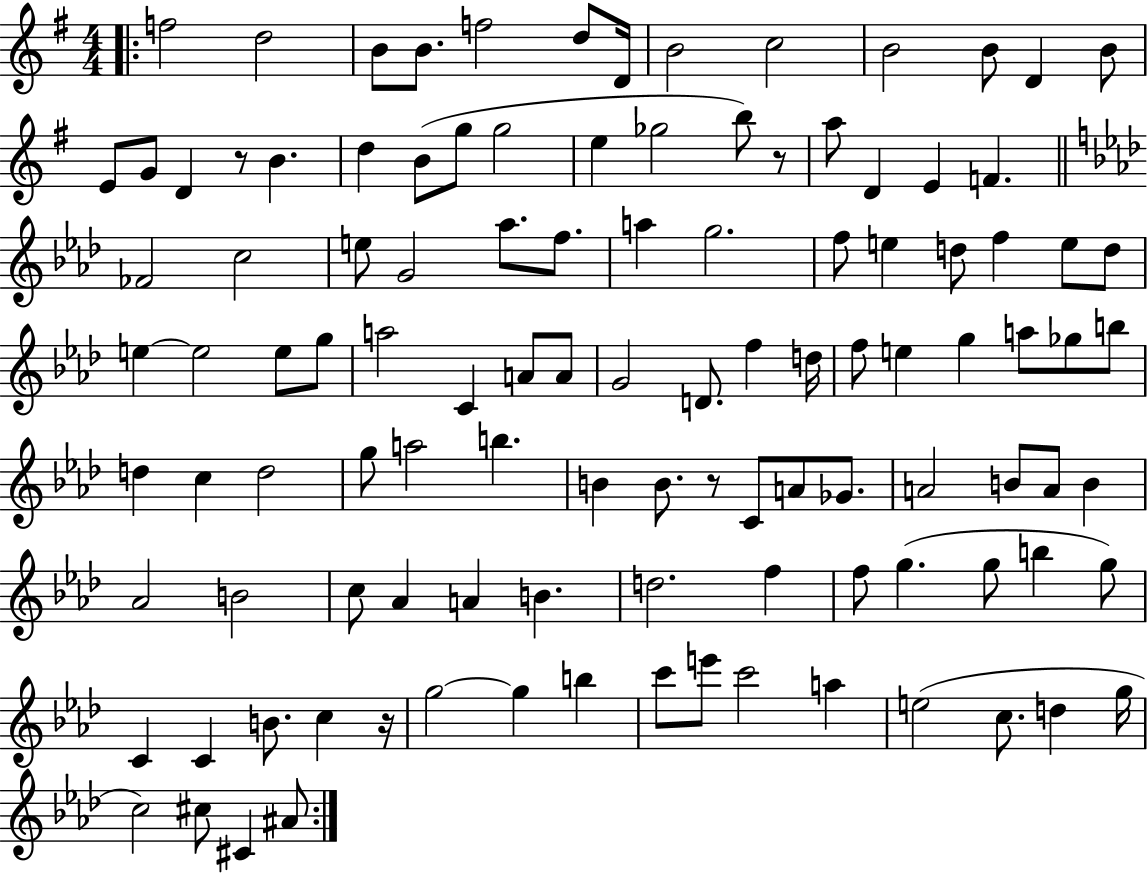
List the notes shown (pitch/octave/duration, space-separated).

F5/h D5/h B4/e B4/e. F5/h D5/e D4/s B4/h C5/h B4/h B4/e D4/q B4/e E4/e G4/e D4/q R/e B4/q. D5/q B4/e G5/e G5/h E5/q Gb5/h B5/e R/e A5/e D4/q E4/q F4/q. Fb4/h C5/h E5/e G4/h Ab5/e. F5/e. A5/q G5/h. F5/e E5/q D5/e F5/q E5/e D5/e E5/q E5/h E5/e G5/e A5/h C4/q A4/e A4/e G4/h D4/e. F5/q D5/s F5/e E5/q G5/q A5/e Gb5/e B5/e D5/q C5/q D5/h G5/e A5/h B5/q. B4/q B4/e. R/e C4/e A4/e Gb4/e. A4/h B4/e A4/e B4/q Ab4/h B4/h C5/e Ab4/q A4/q B4/q. D5/h. F5/q F5/e G5/q. G5/e B5/q G5/e C4/q C4/q B4/e. C5/q R/s G5/h G5/q B5/q C6/e E6/e C6/h A5/q E5/h C5/e. D5/q G5/s C5/h C#5/e C#4/q A#4/e